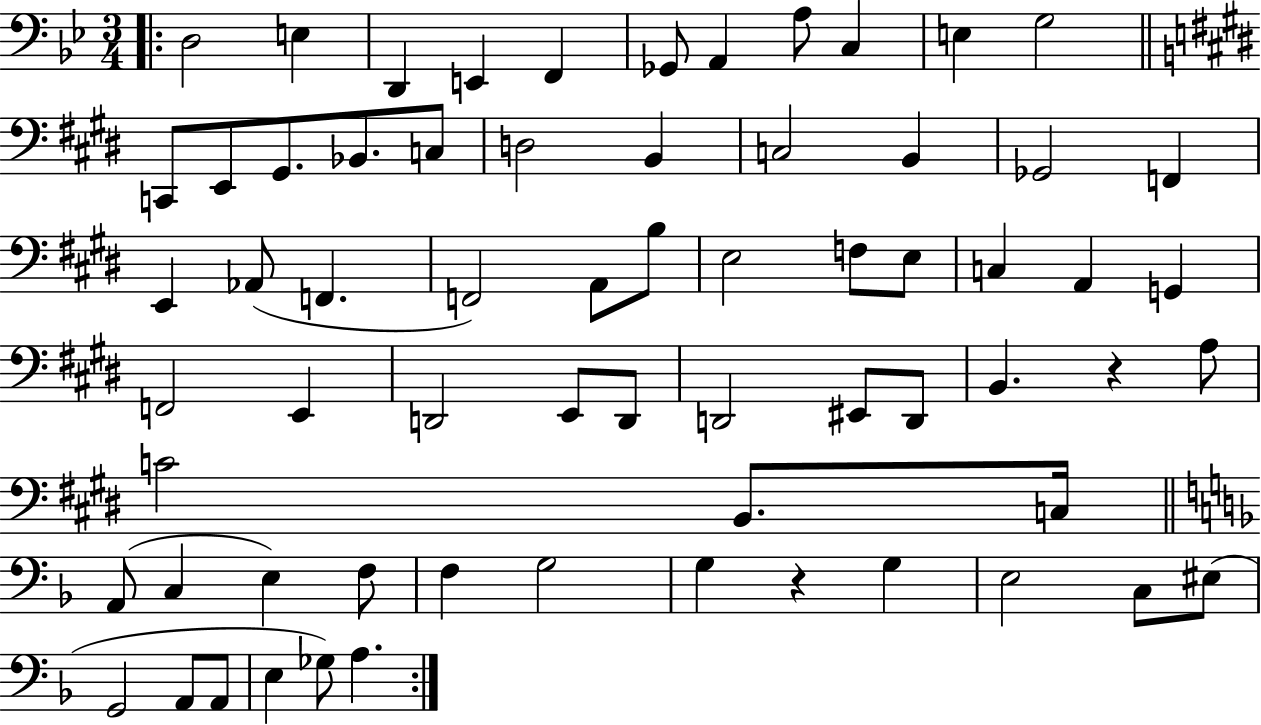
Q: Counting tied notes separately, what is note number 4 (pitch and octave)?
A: E2